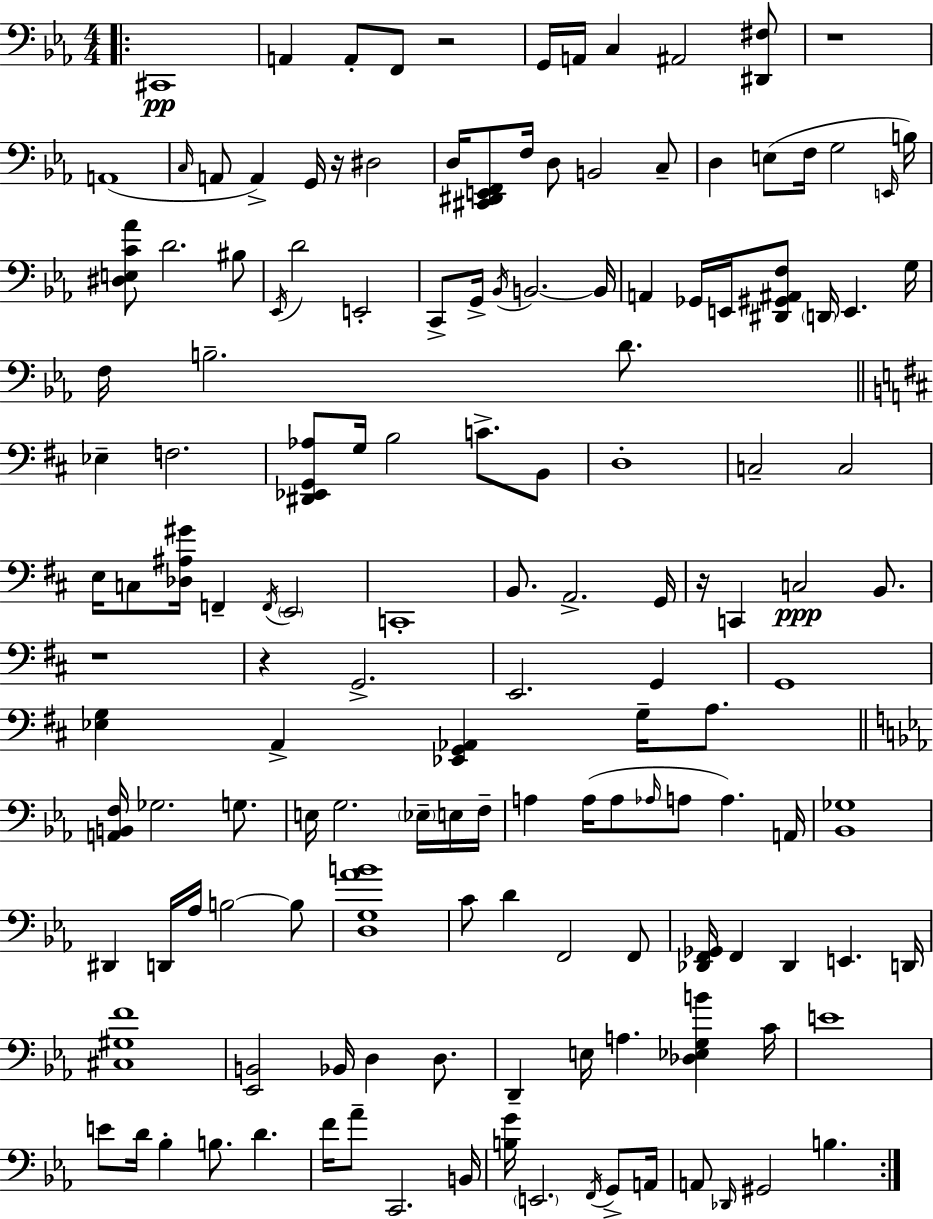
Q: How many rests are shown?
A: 6